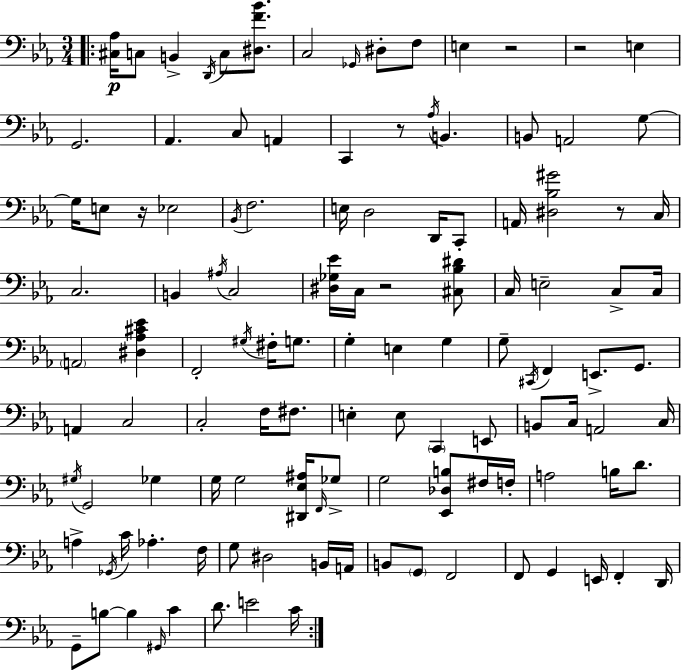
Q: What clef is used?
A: bass